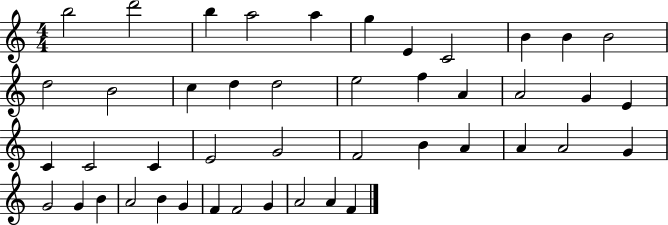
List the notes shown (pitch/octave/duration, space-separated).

B5/h D6/h B5/q A5/h A5/q G5/q E4/q C4/h B4/q B4/q B4/h D5/h B4/h C5/q D5/q D5/h E5/h F5/q A4/q A4/h G4/q E4/q C4/q C4/h C4/q E4/h G4/h F4/h B4/q A4/q A4/q A4/h G4/q G4/h G4/q B4/q A4/h B4/q G4/q F4/q F4/h G4/q A4/h A4/q F4/q